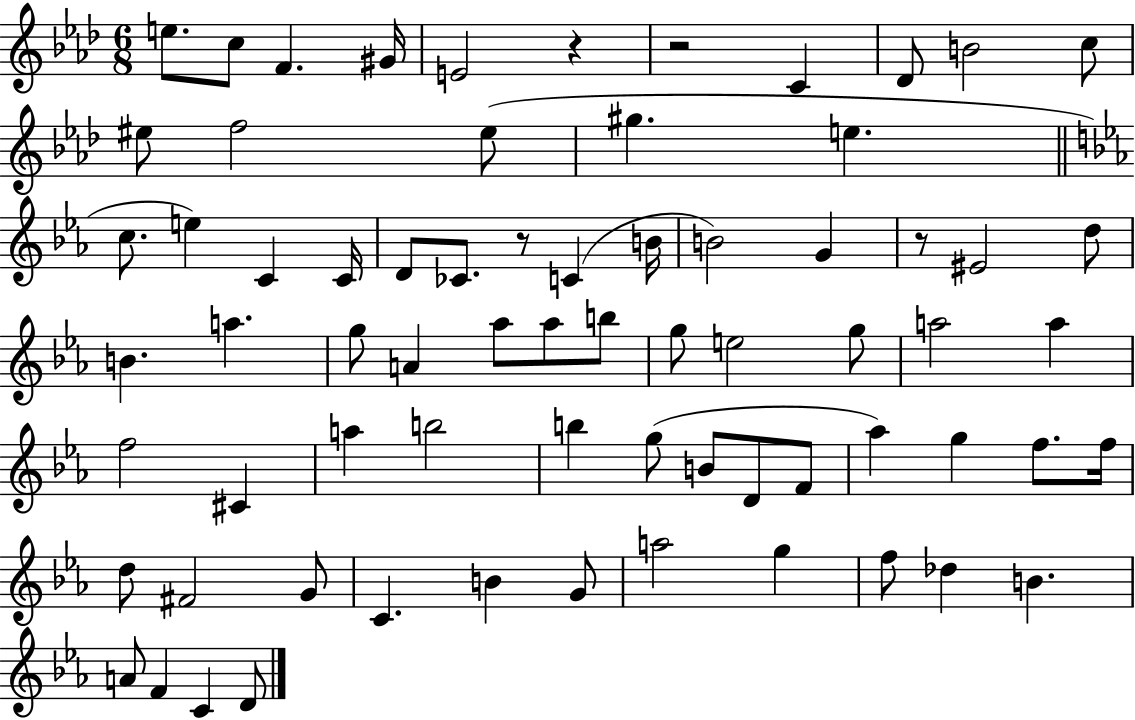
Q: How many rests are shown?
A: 4